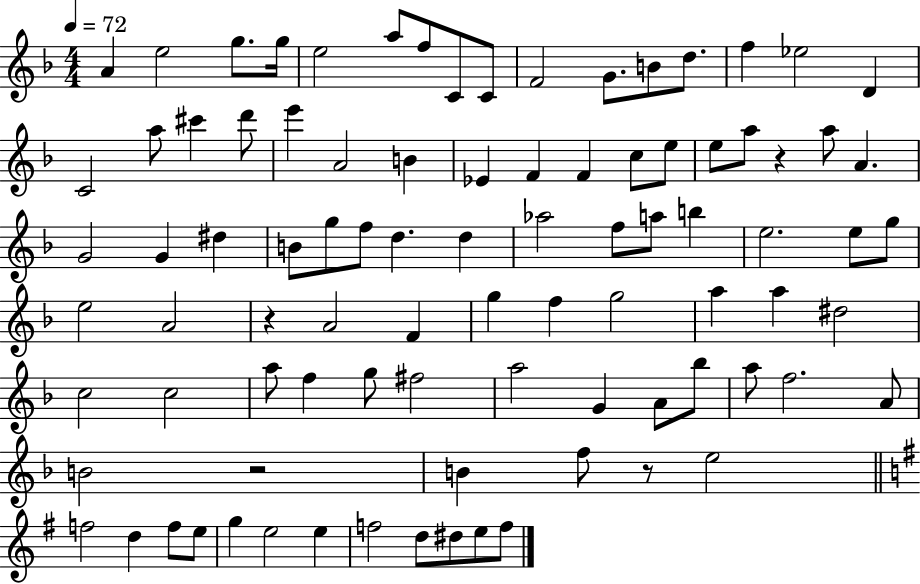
{
  \clef treble
  \numericTimeSignature
  \time 4/4
  \key f \major
  \tempo 4 = 72
  a'4 e''2 g''8. g''16 | e''2 a''8 f''8 c'8 c'8 | f'2 g'8. b'8 d''8. | f''4 ees''2 d'4 | \break c'2 a''8 cis'''4 d'''8 | e'''4 a'2 b'4 | ees'4 f'4 f'4 c''8 e''8 | e''8 a''8 r4 a''8 a'4. | \break g'2 g'4 dis''4 | b'8 g''8 f''8 d''4. d''4 | aes''2 f''8 a''8 b''4 | e''2. e''8 g''8 | \break e''2 a'2 | r4 a'2 f'4 | g''4 f''4 g''2 | a''4 a''4 dis''2 | \break c''2 c''2 | a''8 f''4 g''8 fis''2 | a''2 g'4 a'8 bes''8 | a''8 f''2. a'8 | \break b'2 r2 | b'4 f''8 r8 e''2 | \bar "||" \break \key e \minor f''2 d''4 f''8 e''8 | g''4 e''2 e''4 | f''2 d''8 dis''8 e''8 f''8 | \bar "|."
}